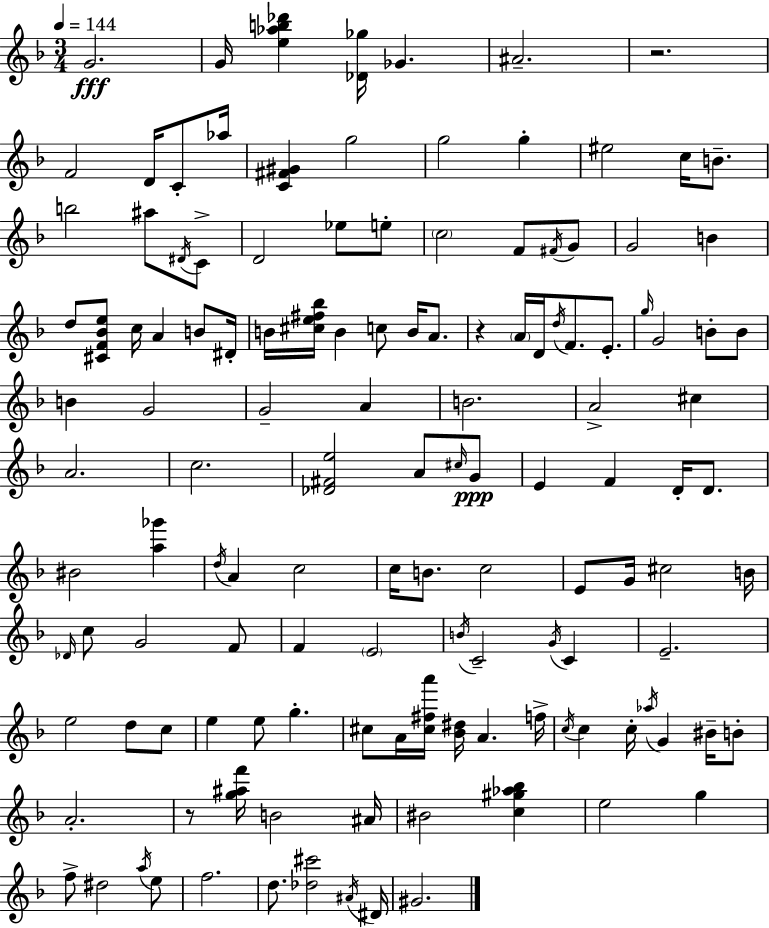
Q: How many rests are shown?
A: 3